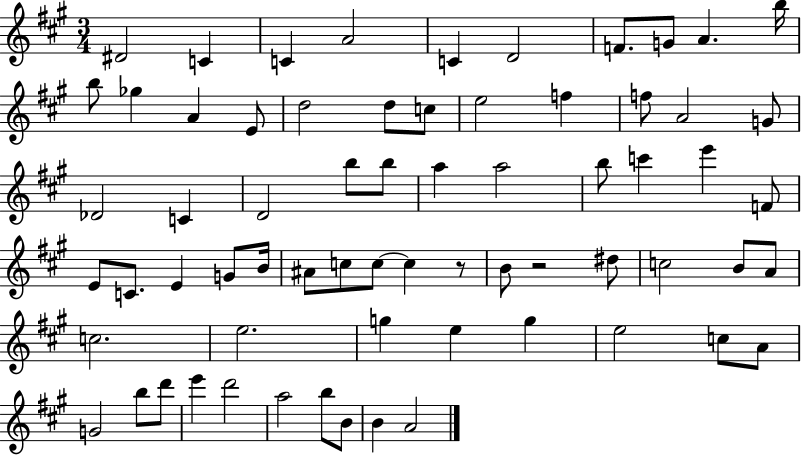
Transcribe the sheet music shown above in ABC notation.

X:1
T:
M:3/4
L:1/8
K:A
^D4 =C2 | =C2 A4 | =C2 D4 | =F3/2 =G A3 b/2 |
b _g2 A2 E | d4 d =c | e4 =f2 | =f A4 =G |
_D4 =C2 | D4 b b | a2 a4 | b =c'2 e'2 =F |
E =C3/2 E2 =G B/2 | ^A =c =c- =c2 z | B z4 ^d | =c4 B A |
=c6 | e6 | =g2 e2 =g2 | e4 =c A |
=G4 b d' | e'2 d'4 | a4 b B | B2 A4 |]